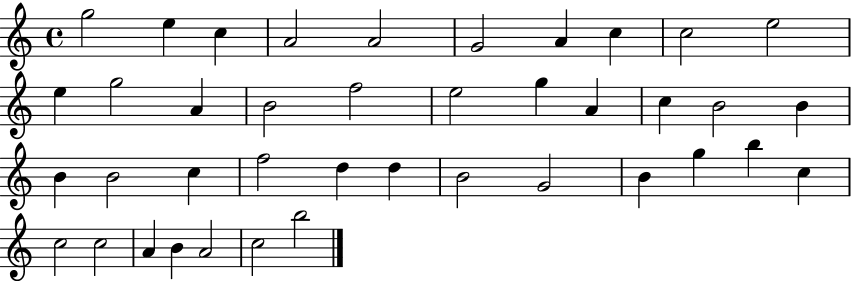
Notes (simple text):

G5/h E5/q C5/q A4/h A4/h G4/h A4/q C5/q C5/h E5/h E5/q G5/h A4/q B4/h F5/h E5/h G5/q A4/q C5/q B4/h B4/q B4/q B4/h C5/q F5/h D5/q D5/q B4/h G4/h B4/q G5/q B5/q C5/q C5/h C5/h A4/q B4/q A4/h C5/h B5/h